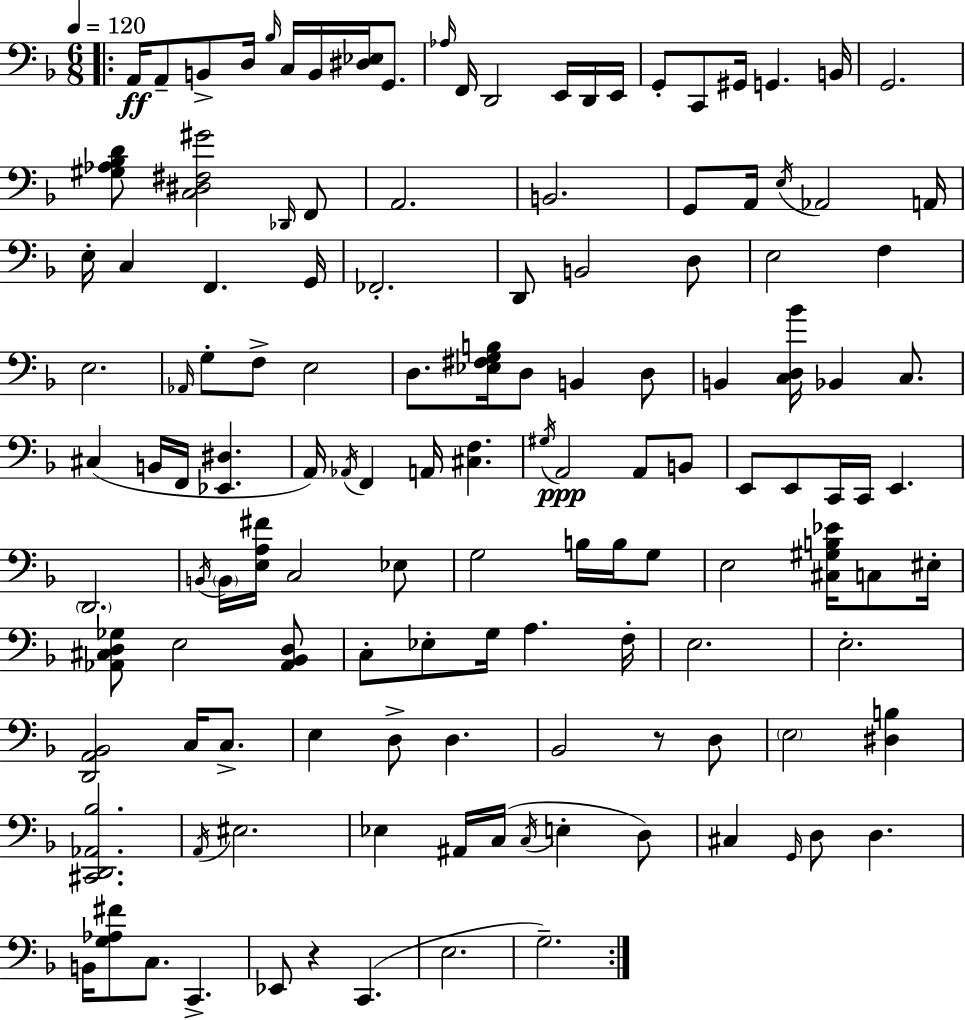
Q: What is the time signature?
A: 6/8